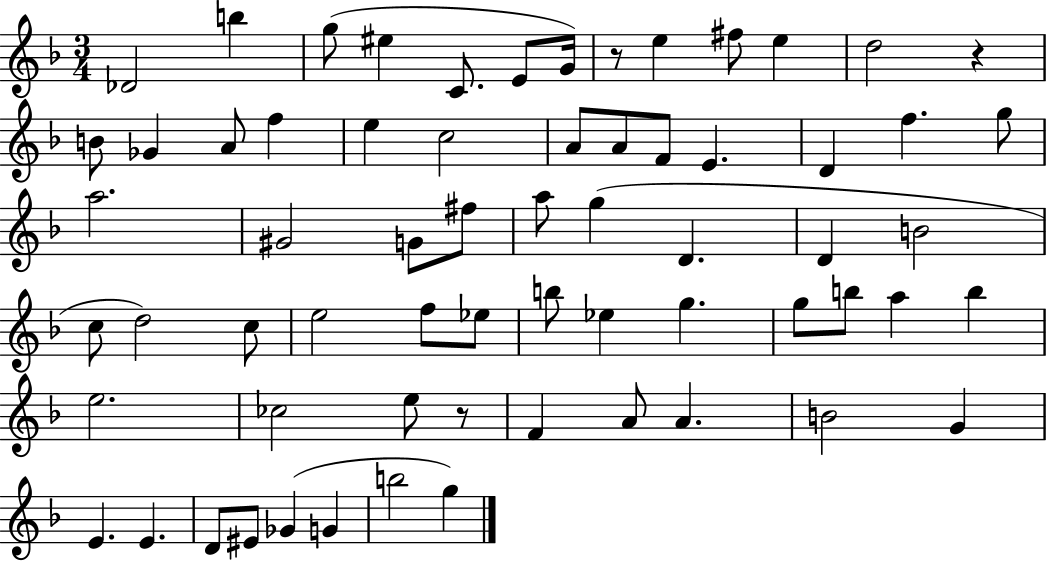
{
  \clef treble
  \numericTimeSignature
  \time 3/4
  \key f \major
  des'2 b''4 | g''8( eis''4 c'8. e'8 g'16) | r8 e''4 fis''8 e''4 | d''2 r4 | \break b'8 ges'4 a'8 f''4 | e''4 c''2 | a'8 a'8 f'8 e'4. | d'4 f''4. g''8 | \break a''2. | gis'2 g'8 fis''8 | a''8 g''4( d'4. | d'4 b'2 | \break c''8 d''2) c''8 | e''2 f''8 ees''8 | b''8 ees''4 g''4. | g''8 b''8 a''4 b''4 | \break e''2. | ces''2 e''8 r8 | f'4 a'8 a'4. | b'2 g'4 | \break e'4. e'4. | d'8 eis'8 ges'4( g'4 | b''2 g''4) | \bar "|."
}